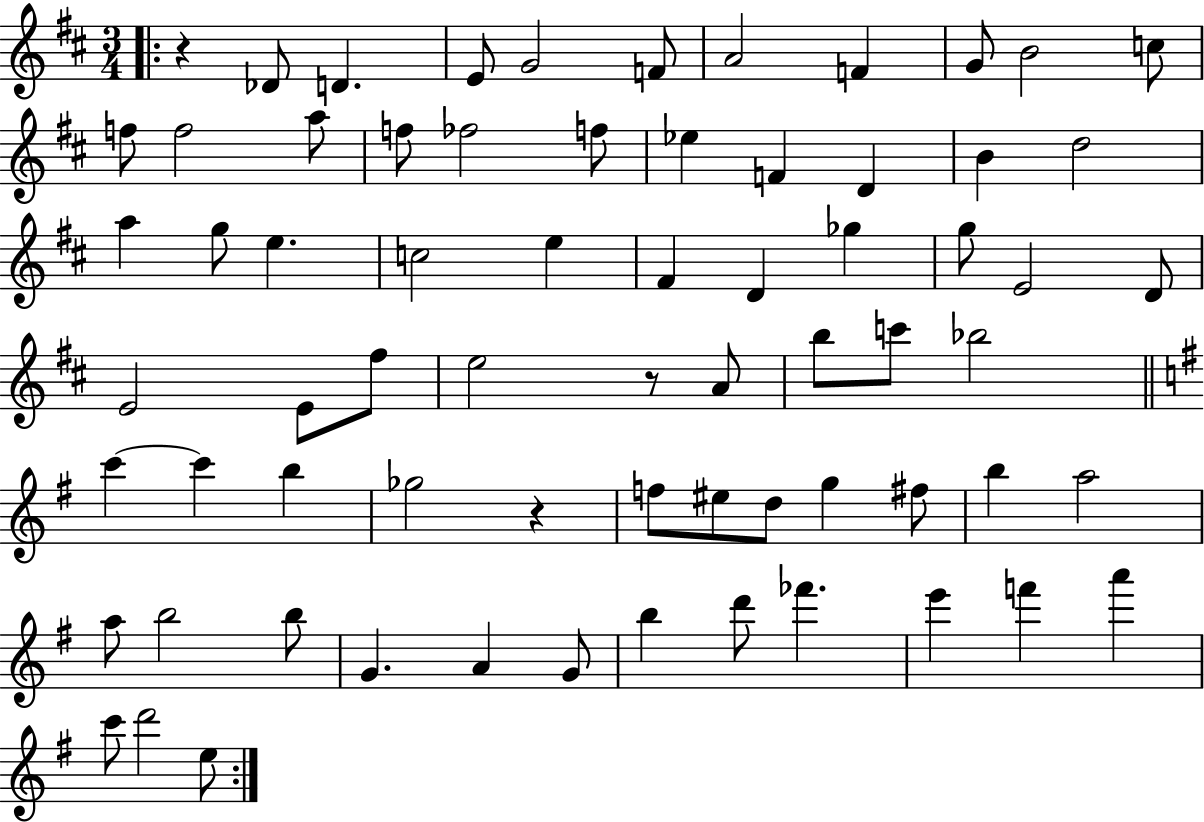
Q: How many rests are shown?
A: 3